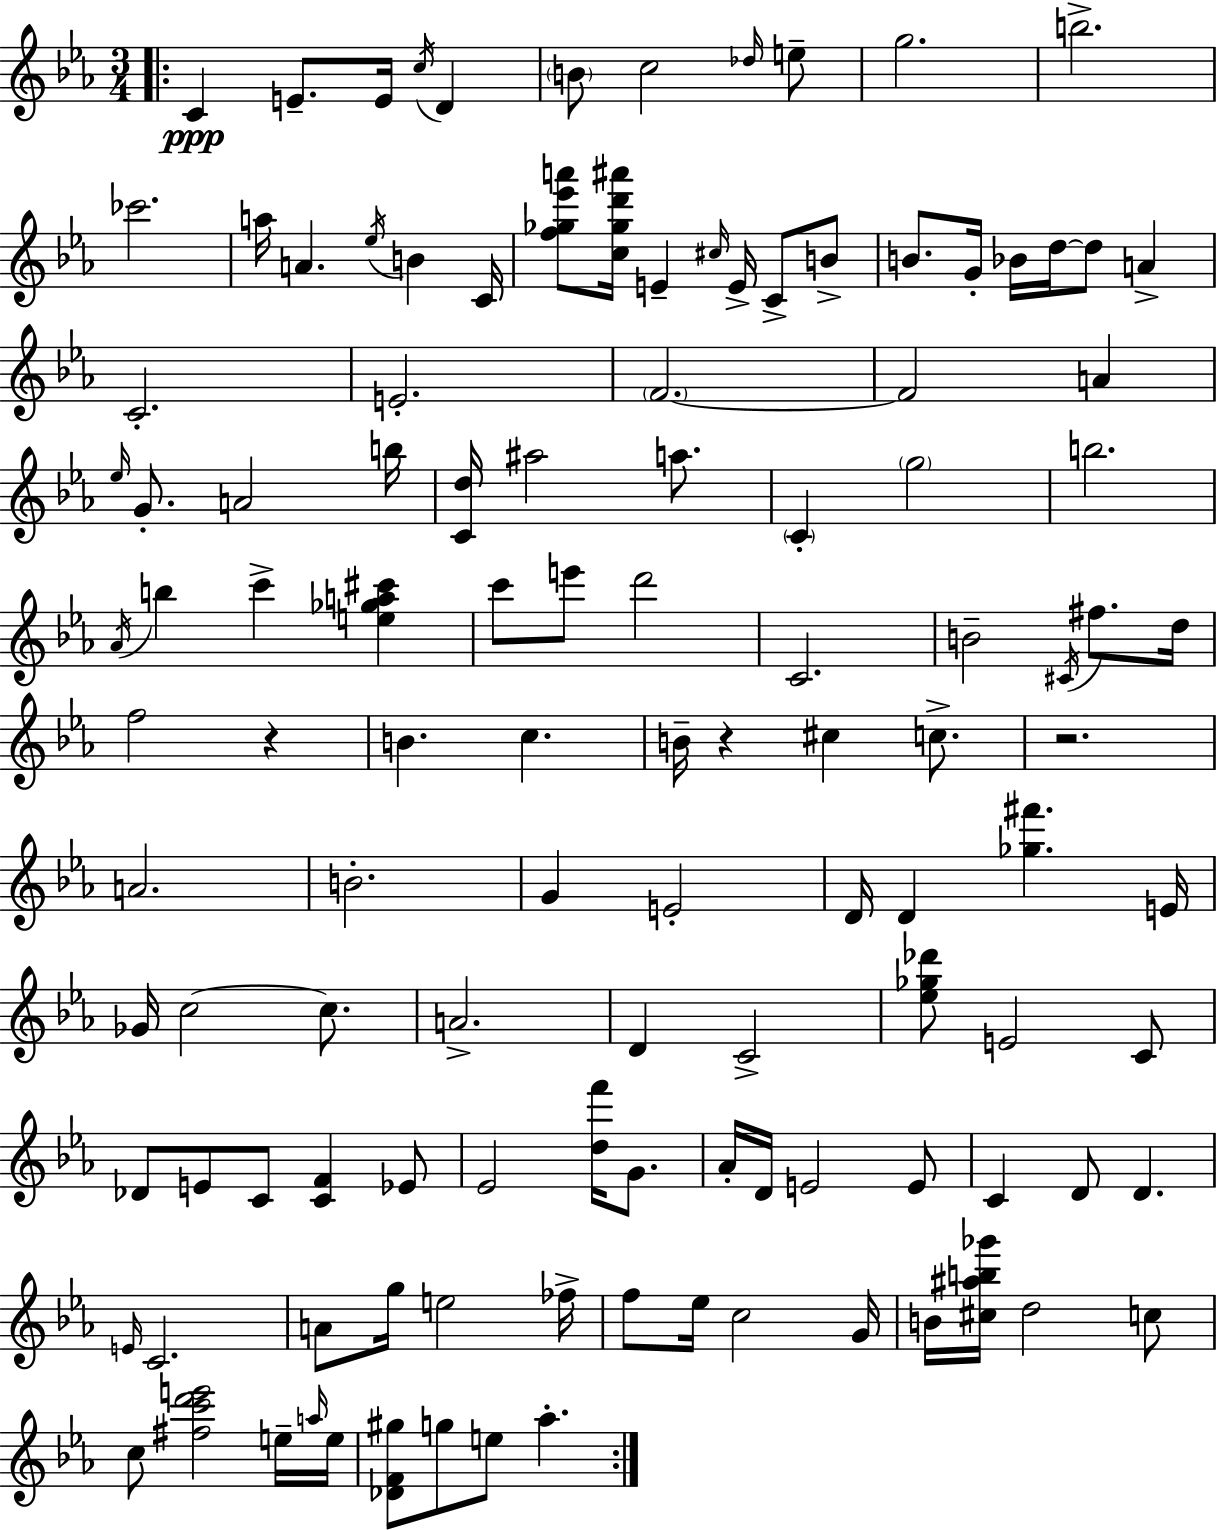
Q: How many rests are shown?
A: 3